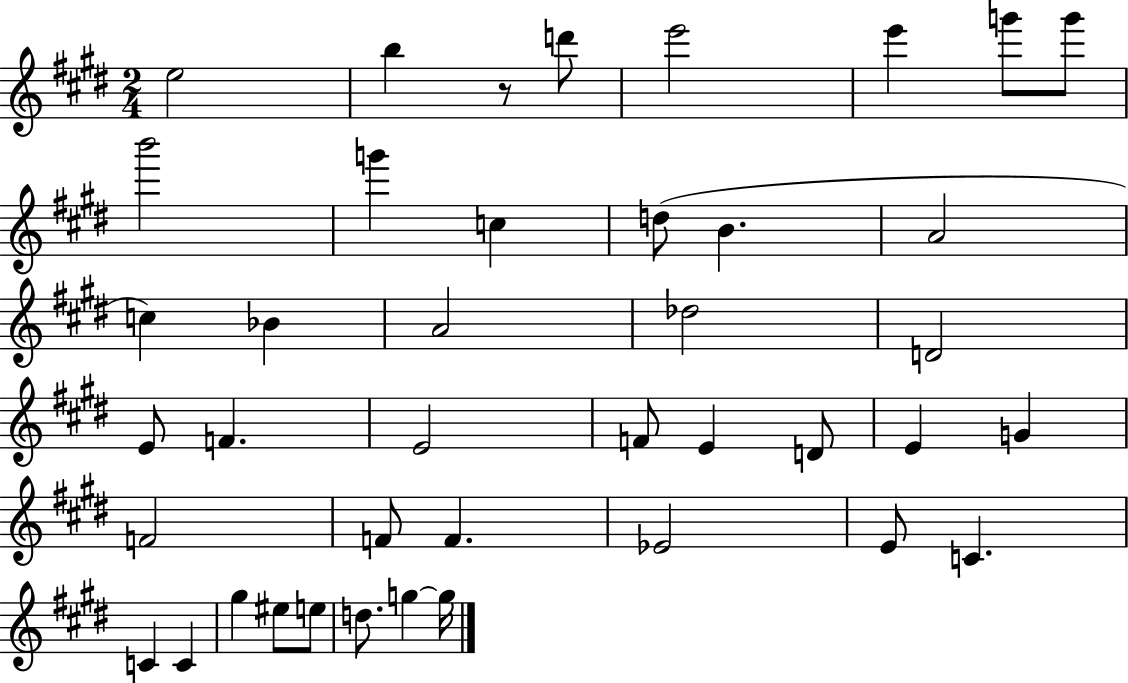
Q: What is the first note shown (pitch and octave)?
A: E5